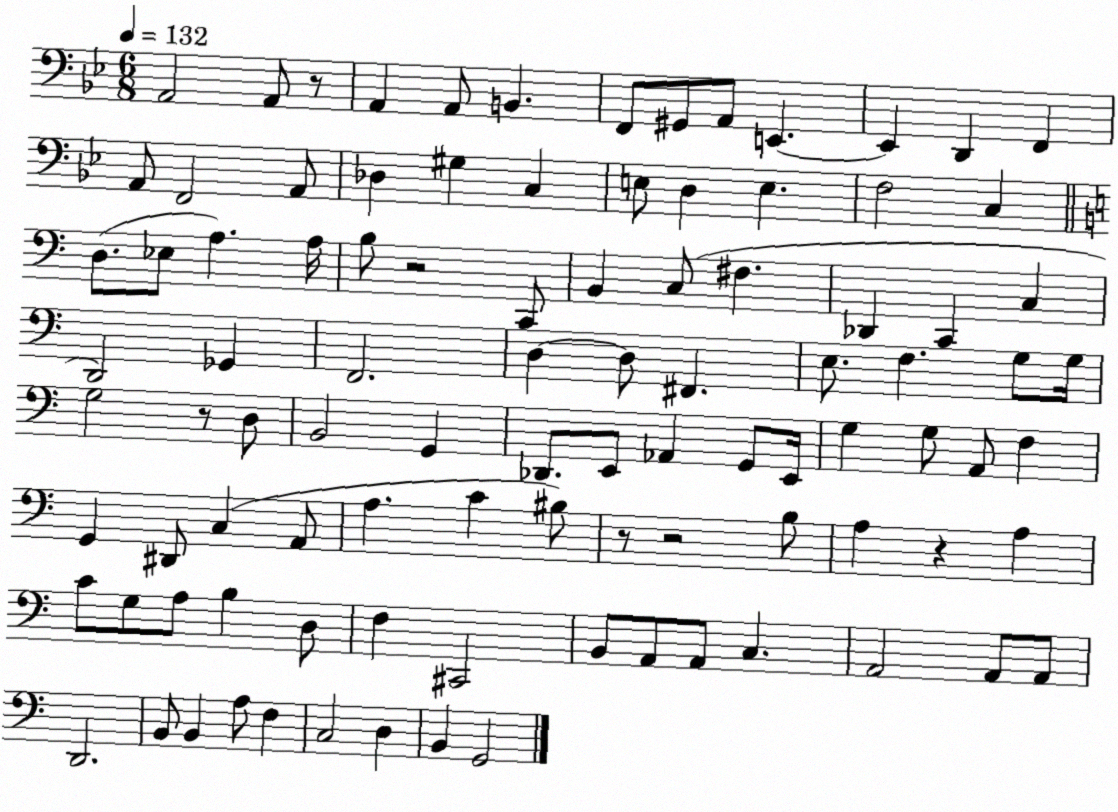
X:1
T:
M:6/8
L:1/8
Q:1/4=132
K:Bb clef=bass
A,,4 A,, z | A,,2 A,, =B,,3 | F,, ^G,, A,, =E,,3- | =E,,2 D,,2 F,,2 |
A,, F,,4 A,, | _D,2 ^G,2 C,2 | =E, D,2 =E,3 | F,4 C,2 ||
K:C clef=bass
(D,3/2 _E, A,3) A,/2 | B, z4 C,, | B,,2 (C, ^F,3 | _D,,2 C,,2 C,2 |
D,,4) _G,,2 | F,,6 | D,2- D, ^F,,3 | E,3/2 F,3 G, G,/2 |
G,4 z D, | B,,4 G,,2 | _D,,3/2 E,, _A,,2 G,, E,,/2 | G,2 G, A,, F,2 |
G,,2 ^D,, (C,2 A,, | A,3 C2 ^B,) | z z4 B, | A,2 z2 A,2 |
C G, A, B,2 D, | F,2 ^C,,4 | B,, A,, A,, C,3 | A,,4 A,, A,, |
D,,6 | B,, B,,2 A, F,2 | C,4 D,2 | B,,2 G,,4 |]